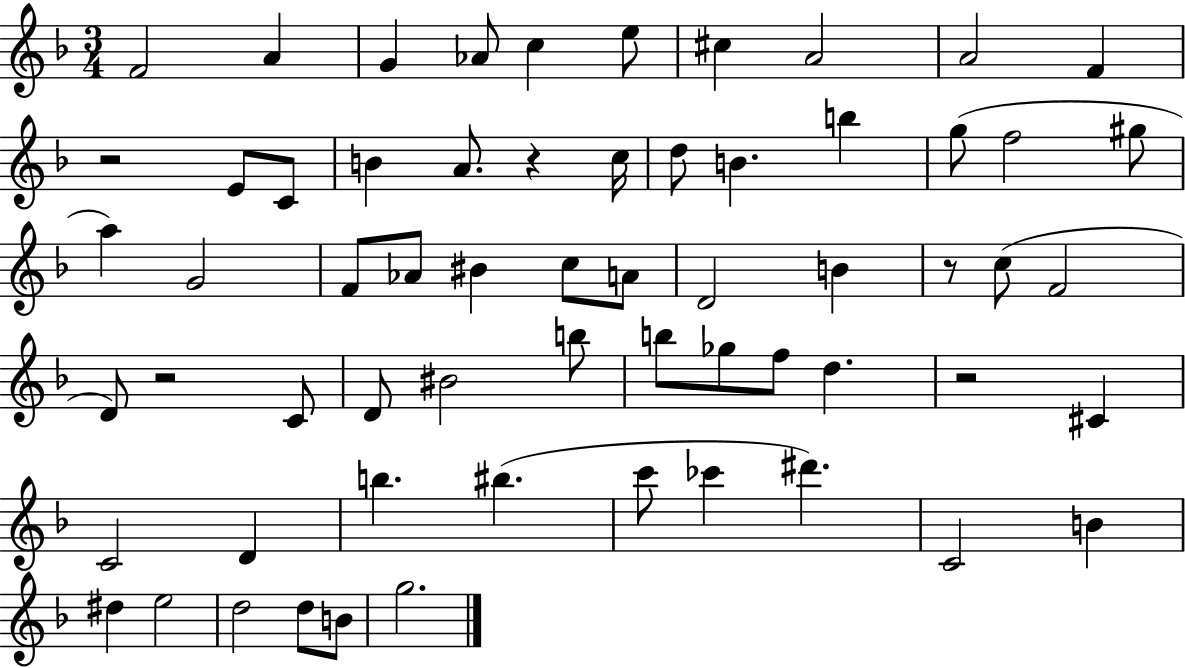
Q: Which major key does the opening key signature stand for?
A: F major